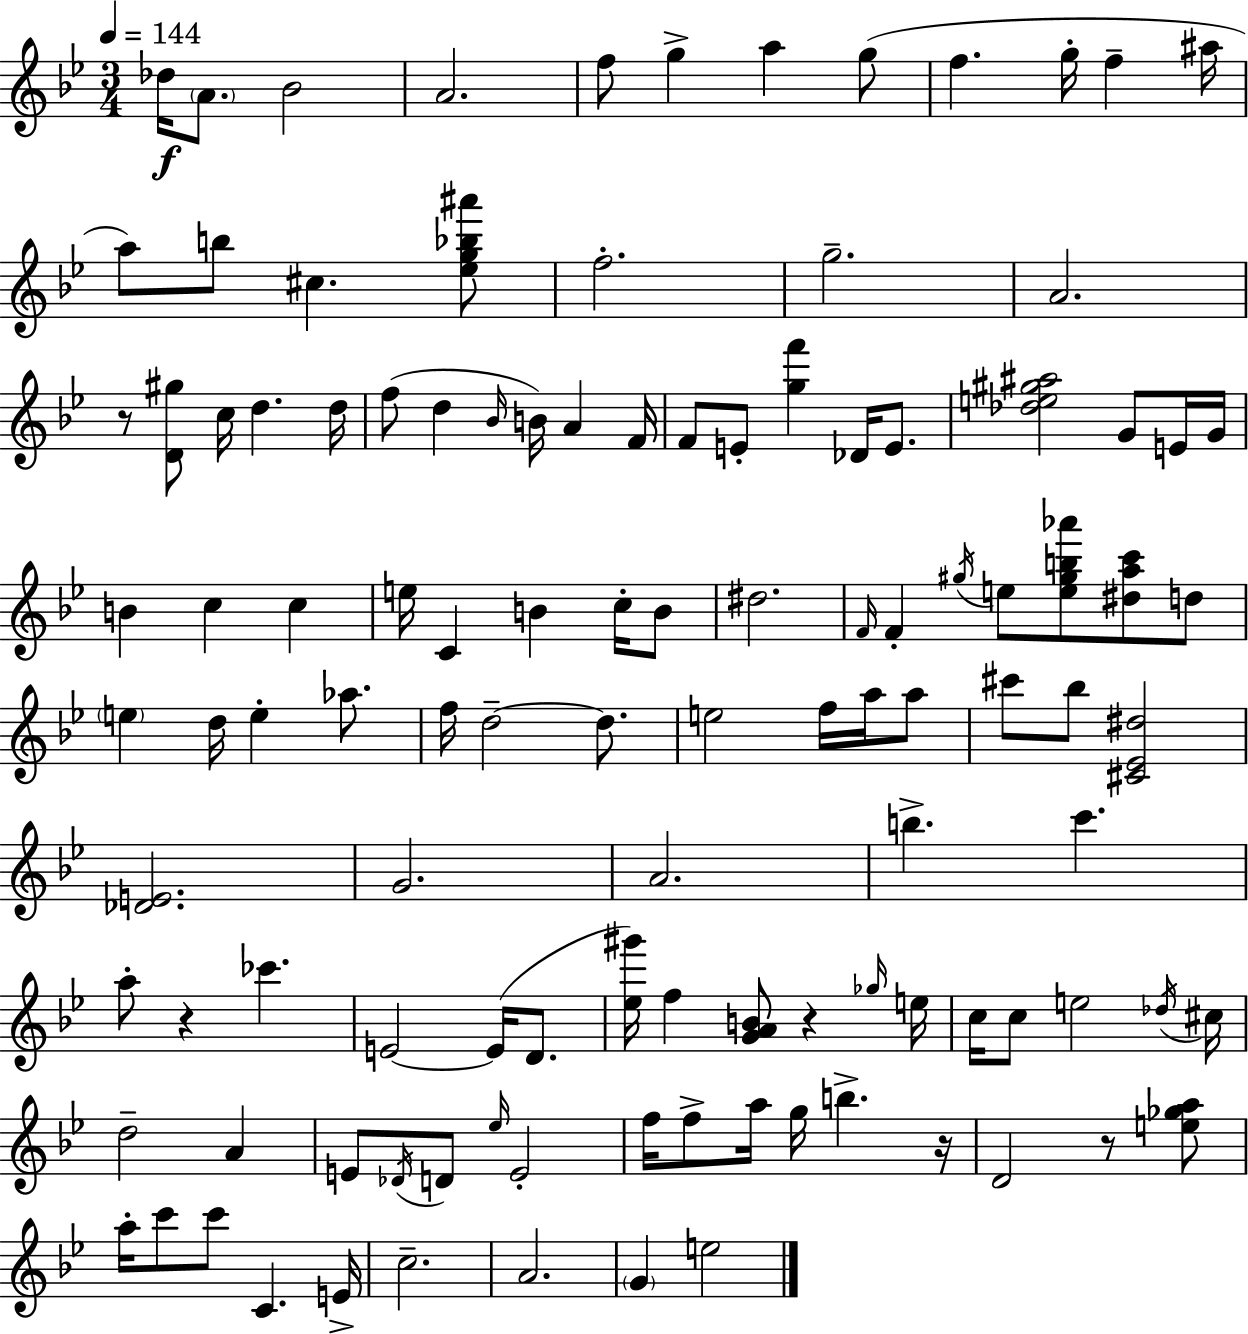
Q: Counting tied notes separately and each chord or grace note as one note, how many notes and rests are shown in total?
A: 116